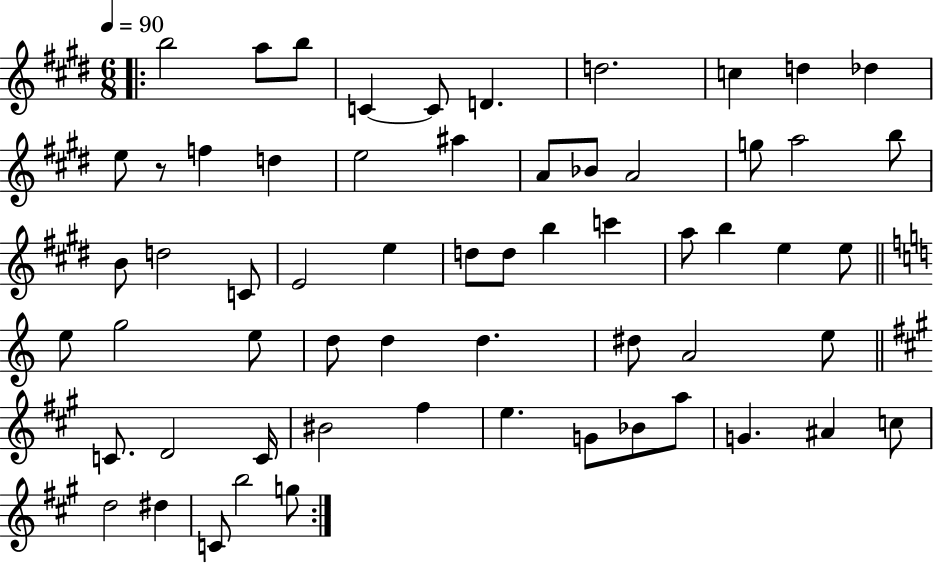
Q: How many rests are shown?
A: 1